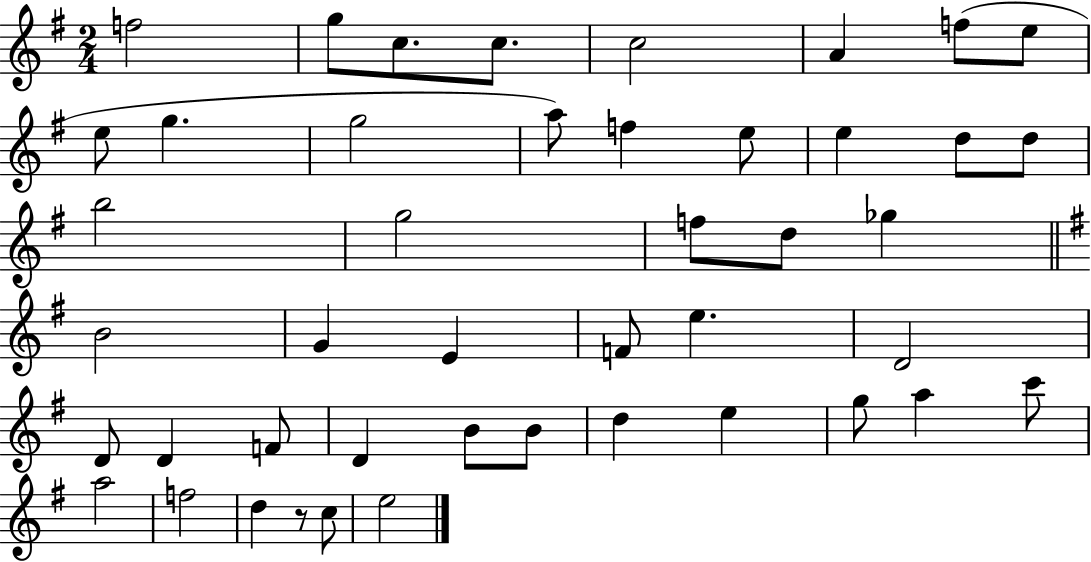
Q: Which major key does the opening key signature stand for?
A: G major